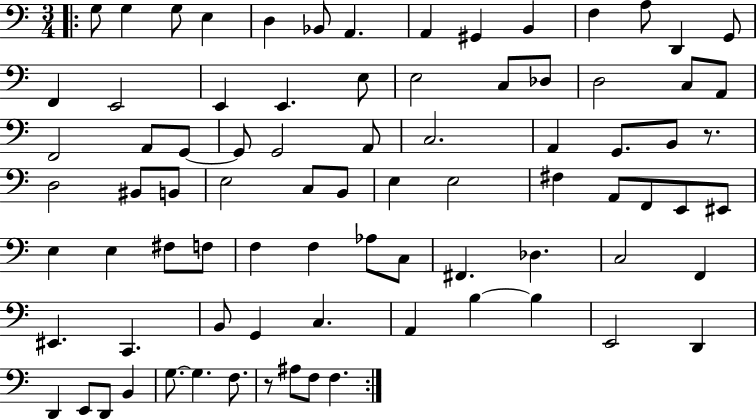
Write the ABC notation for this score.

X:1
T:
M:3/4
L:1/8
K:C clef=bass
|: G, G,2 G, E,2 | D,2 _B,, A,,3 | A,,2 ^G,,2 B,,2 | F,2 A, D,,2 G,, |
F,,2 E,,4 | E,,2 E,,3 E, | E,4 C, _D, | D,4 C, A,, |
F,,4 A,, G,,- | G,, G,,4 A,, | C,6 | A,,2 G,,3/2 B,, z3/2 |
D,4 ^B,, =B,, | E,4 C, B,, | E,2 E,4 | ^F,2 A,, =F,, E,, ^E,, |
E,2 E,2 ^F, =F, | F,2 F,2 _A, C, | ^F,,3 _D,3 | C,4 F,,2 |
^E,,3 C,,3 | B,, G,,2 C,3 | A,,2 B,2- B,2 | E,,4 D,,2 |
D,,2 E,, D,, B,,2 | G,3/2- G,3 F,3/2 | z ^A, F, F,3 :|